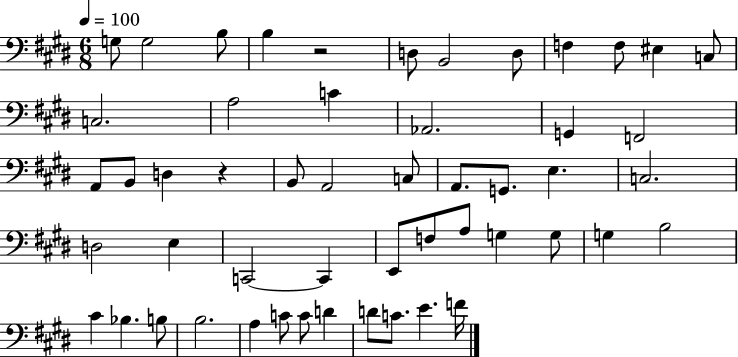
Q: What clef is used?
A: bass